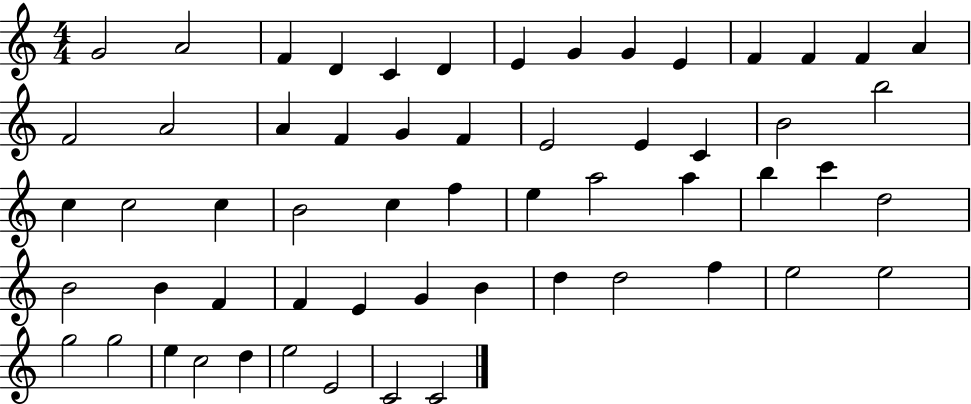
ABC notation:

X:1
T:
M:4/4
L:1/8
K:C
G4 A4 | F2 D2 C2 D2 | E2 G2 G2 E2 | F2 F2 F2 A2 |
F4 A4 | A2 F2 G2 F2 | E4 E2 C2 | B4 b4 |
c2 c4 c2 | B4 c2 f2 | e2 a4 a2 | b2 c'2 d4 |
B4 B2 F2 | F2 E2 G2 B2 | d2 d4 f2 | e4 e4 |
g4 g4 | e2 c4 d2 | e4 E4 | C4 C4 |]